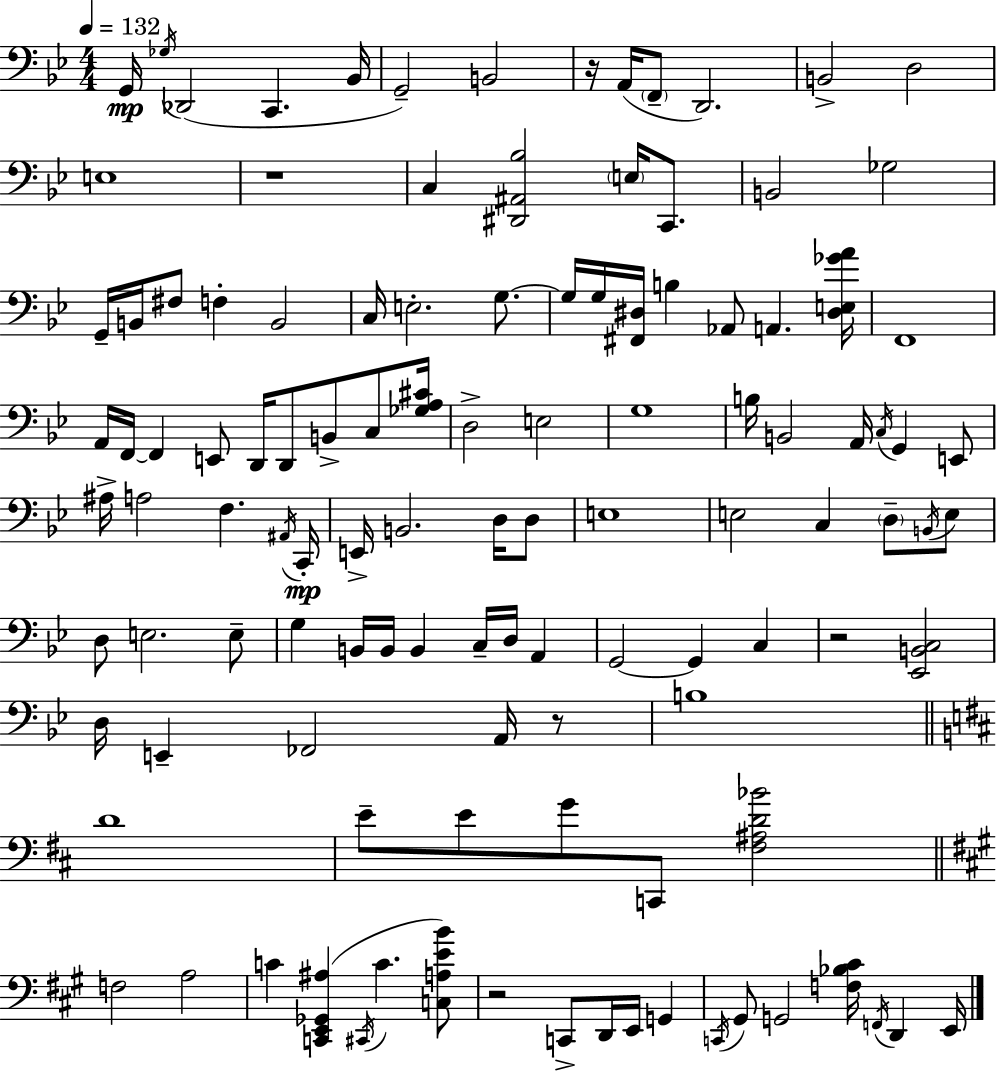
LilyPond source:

{
  \clef bass
  \numericTimeSignature
  \time 4/4
  \key g \minor
  \tempo 4 = 132
  g,16\mp \acciaccatura { ges16 } des,2( c,4. bes,16 | g,2--) b,2 | r16 a,16( \parenthesize f,8-- d,2.) | b,2-> d2 | \break e1 | r1 | c4 <dis, ais, bes>2 \parenthesize e16 c,8. | b,2 ges2 | \break g,16-- b,16 fis8 f4-. b,2 | c16 e2.-. g8.~ | g16 g16 <fis, dis>16 b4 aes,8 a,4. <dis e ges' a'>16 | f,1 | \break a,16 f,16~ f,4 e,8 d,16 d,8 b,8-> c8 <ges a cis'>16 | d2-> e2 | g1 | b16 b,2 a,16 \acciaccatura { c16 } g,4 e,8 | \break ais16-> a2 f4. \acciaccatura { ais,16 }\mp c,16-. | e,16-> b,2. d16 d8 | e1 | e2 c4 \parenthesize d8-- \acciaccatura { b,16 } e8 | \break d8 e2. e8-- | g4 b,16 b,16 b,4 c16-- d16 a,4 | g,2~ g,4 c4 | r2 <ees, b, c>2 | \break d16 e,4-- fes,2 a,16 r8 | b1 | \bar "||" \break \key b \minor d'1 | e'8-- e'8 g'8 c,8 <fis ais d' bes'>2 | \bar "||" \break \key a \major f2 a2 | c'4 <c, e, ges, ais>4( \acciaccatura { cis,16 } c'4. <c a e' b'>8) | r2 c,8-> d,16 e,16 g,4 | \acciaccatura { c,16 } gis,8 g,2 <f bes cis'>16 \acciaccatura { f,16 } d,4 e,16 | \break \bar "|."
}